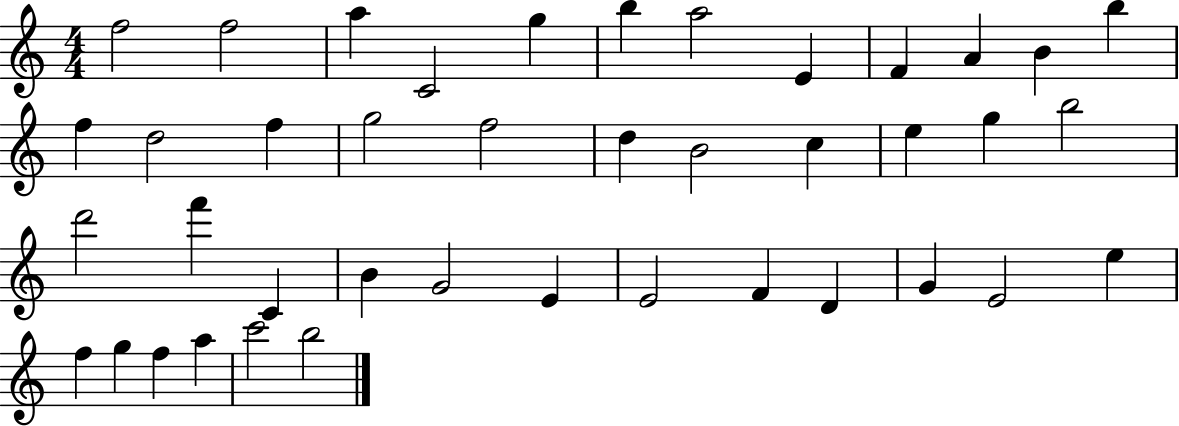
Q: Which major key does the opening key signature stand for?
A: C major